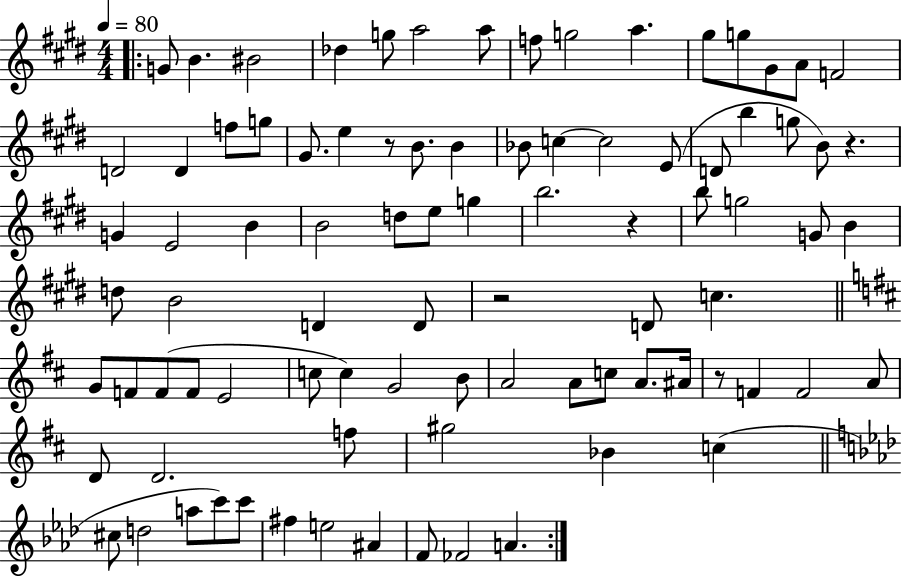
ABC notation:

X:1
T:
M:4/4
L:1/8
Q:1/4=80
K:E
|: =G B3 ^B4 | _d2 =g a4 a | =f =g4 a3 | g =g ^G A =F4 |
=D4 =D2 =f =g | G3/2 e2 z B3/2 B2 | _B =c2- =c4 (E | =D b2 =g B) z3 |
=G2 E4 B2 | B4 =d e =g2 | b6 z2 | b =g4 =G B2 |
=d B4 =D2 =D | z4 =D =c3 ||
K:D
G =F (=F =F E4 | =c =c2) G4 B | A4 A =c A3/2 ^A/2 | z =F2 =F4 A |
D D6 =f | ^g4 _B2 (=c2 ||
K:Fm
^c =d4 =a =c') =c' | ^f2 =e4 ^A2 | F _F4 =A3 :|